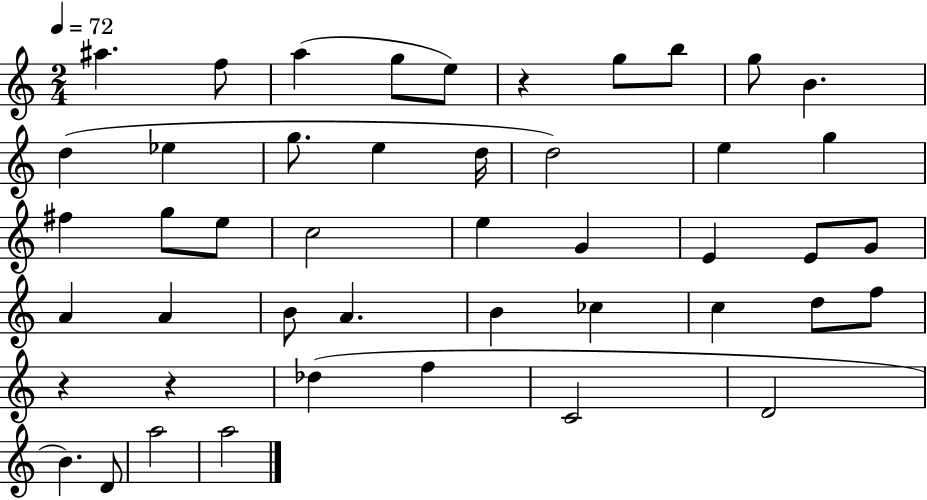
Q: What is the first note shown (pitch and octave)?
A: A#5